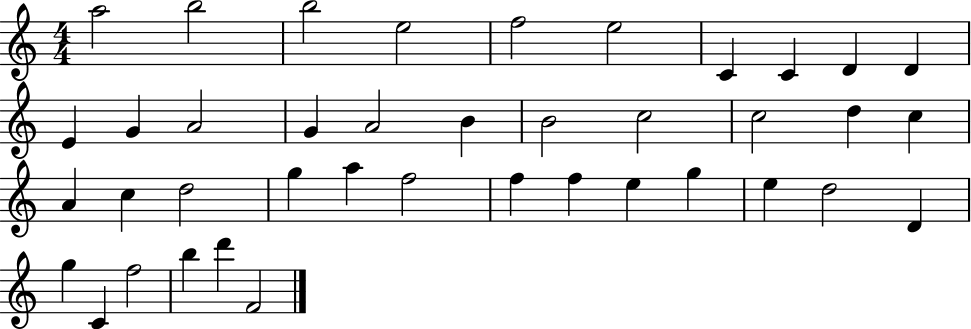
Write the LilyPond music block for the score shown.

{
  \clef treble
  \numericTimeSignature
  \time 4/4
  \key c \major
  a''2 b''2 | b''2 e''2 | f''2 e''2 | c'4 c'4 d'4 d'4 | \break e'4 g'4 a'2 | g'4 a'2 b'4 | b'2 c''2 | c''2 d''4 c''4 | \break a'4 c''4 d''2 | g''4 a''4 f''2 | f''4 f''4 e''4 g''4 | e''4 d''2 d'4 | \break g''4 c'4 f''2 | b''4 d'''4 f'2 | \bar "|."
}